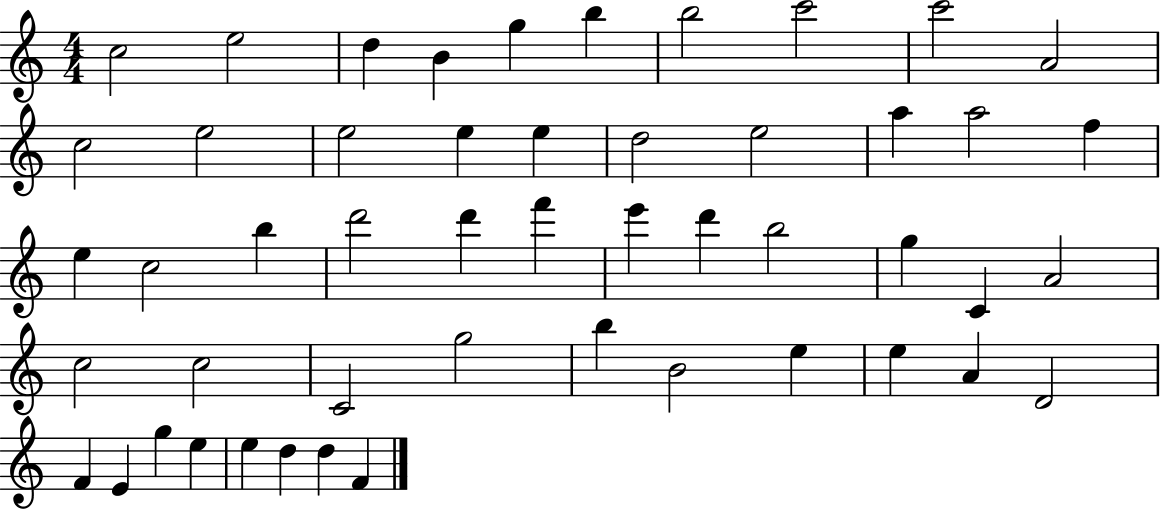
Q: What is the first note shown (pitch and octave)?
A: C5